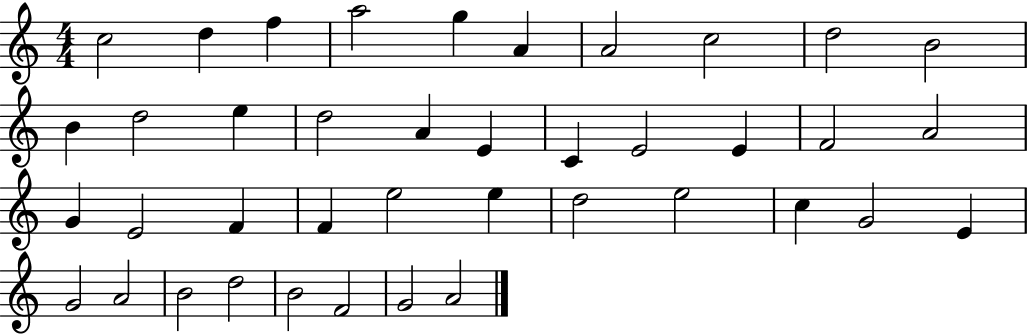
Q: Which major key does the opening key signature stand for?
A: C major